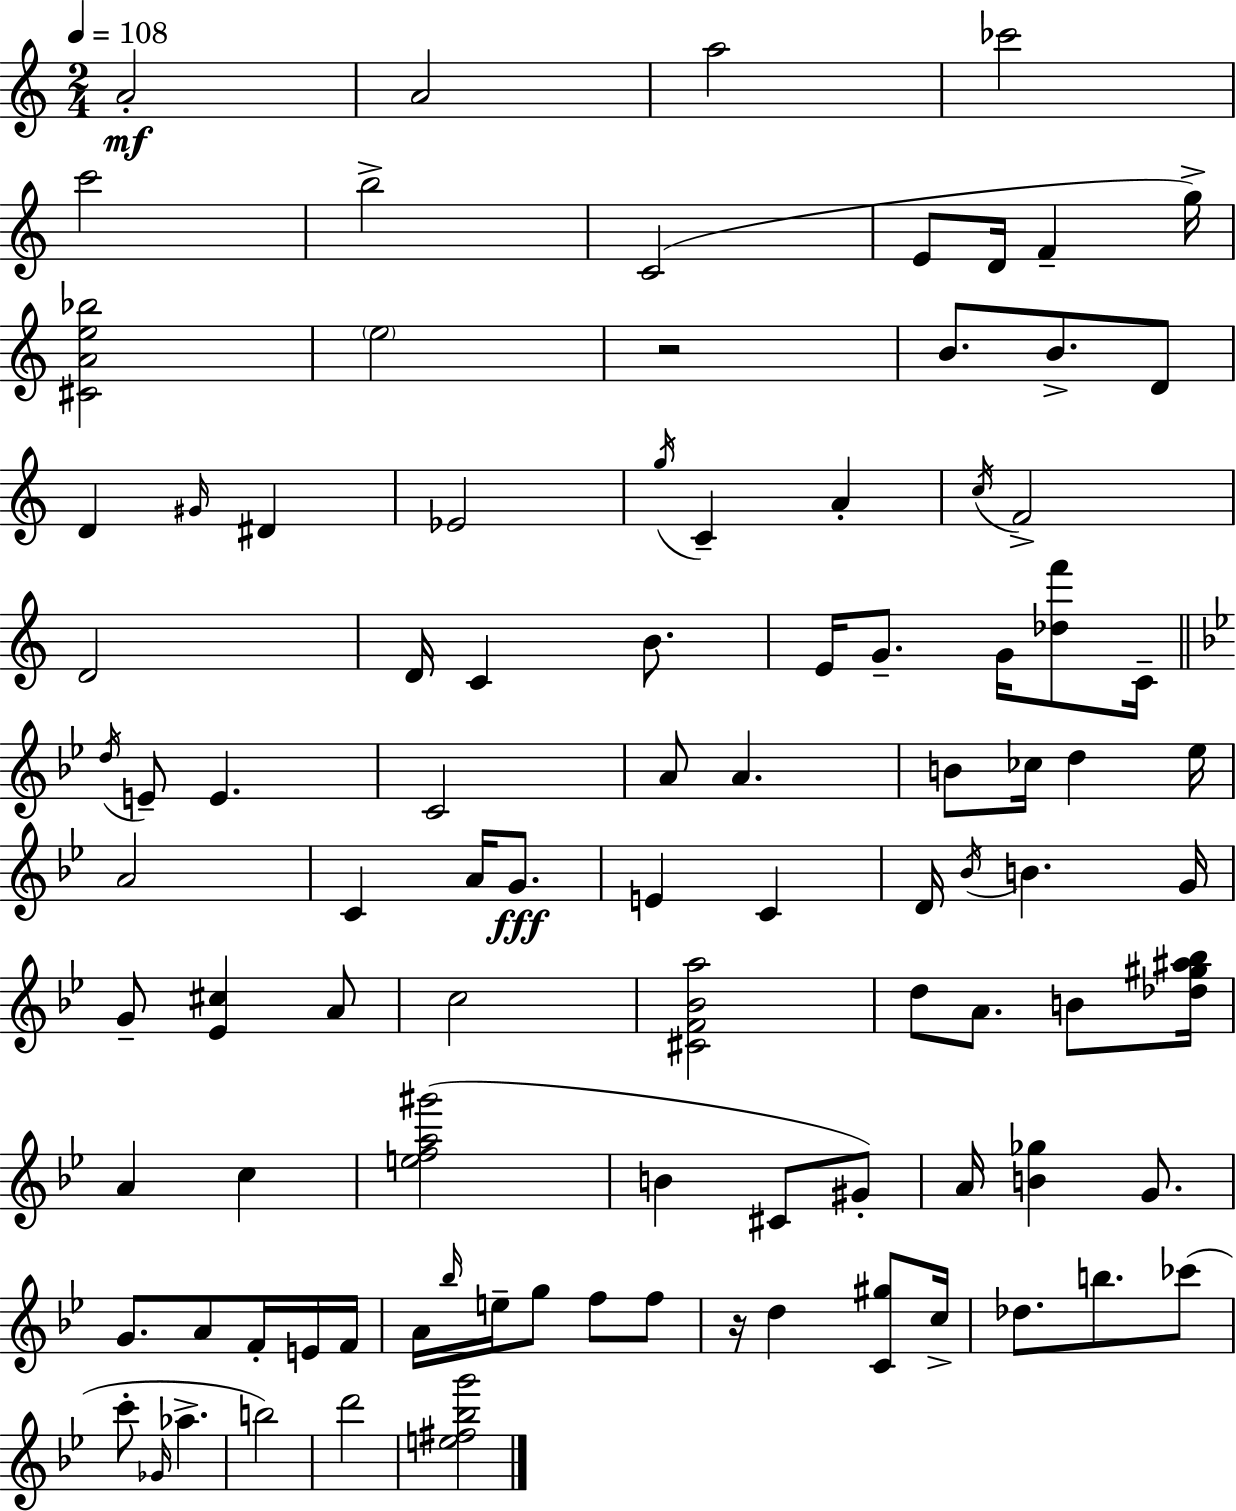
{
  \clef treble
  \numericTimeSignature
  \time 2/4
  \key c \major
  \tempo 4 = 108
  a'2-.\mf | a'2 | a''2 | ces'''2 | \break c'''2 | b''2-> | c'2( | e'8 d'16 f'4-- g''16->) | \break <cis' a' e'' bes''>2 | \parenthesize e''2 | r2 | b'8. b'8.-> d'8 | \break d'4 \grace { gis'16 } dis'4 | ees'2 | \acciaccatura { g''16 } c'4-- a'4-. | \acciaccatura { c''16 } f'2-> | \break d'2 | d'16 c'4 b'8. | e'16 g'8.-- g'16 <des'' f'''>8 c'16-- | \bar "||" \break \key bes \major \acciaccatura { d''16 } e'8-- e'4. | c'2 | a'8 a'4. | b'8 ces''16 d''4 ees''16 | \break a'2 | c'4 a'16 g'8.\fff | e'4 c'4 | d'16 \acciaccatura { bes'16 } b'4. g'16 | \break g'8-- <ees' cis''>4 a'8 | c''2 | <cis' f' bes' a''>2 | d''8 a'8. b'8 <des'' gis'' ais'' bes''>16 | \break a'4 c''4 | <e'' f'' a'' gis'''>2( | b'4 cis'8 gis'8-.) | a'16 <b' ges''>4 g'8. | \break g'8. a'8 f'16-. e'16 f'16 | a'16 \grace { bes''16 } e''16-- g''8 f''8 f''8 | r16 d''4 <c' gis''>8 c''16-> | des''8. b''8. ces'''8( | \break c'''8-. \grace { ges'16 } aes''4.-> | b''2) | d'''2 | <e'' fis'' bes'' g'''>2 | \break \bar "|."
}